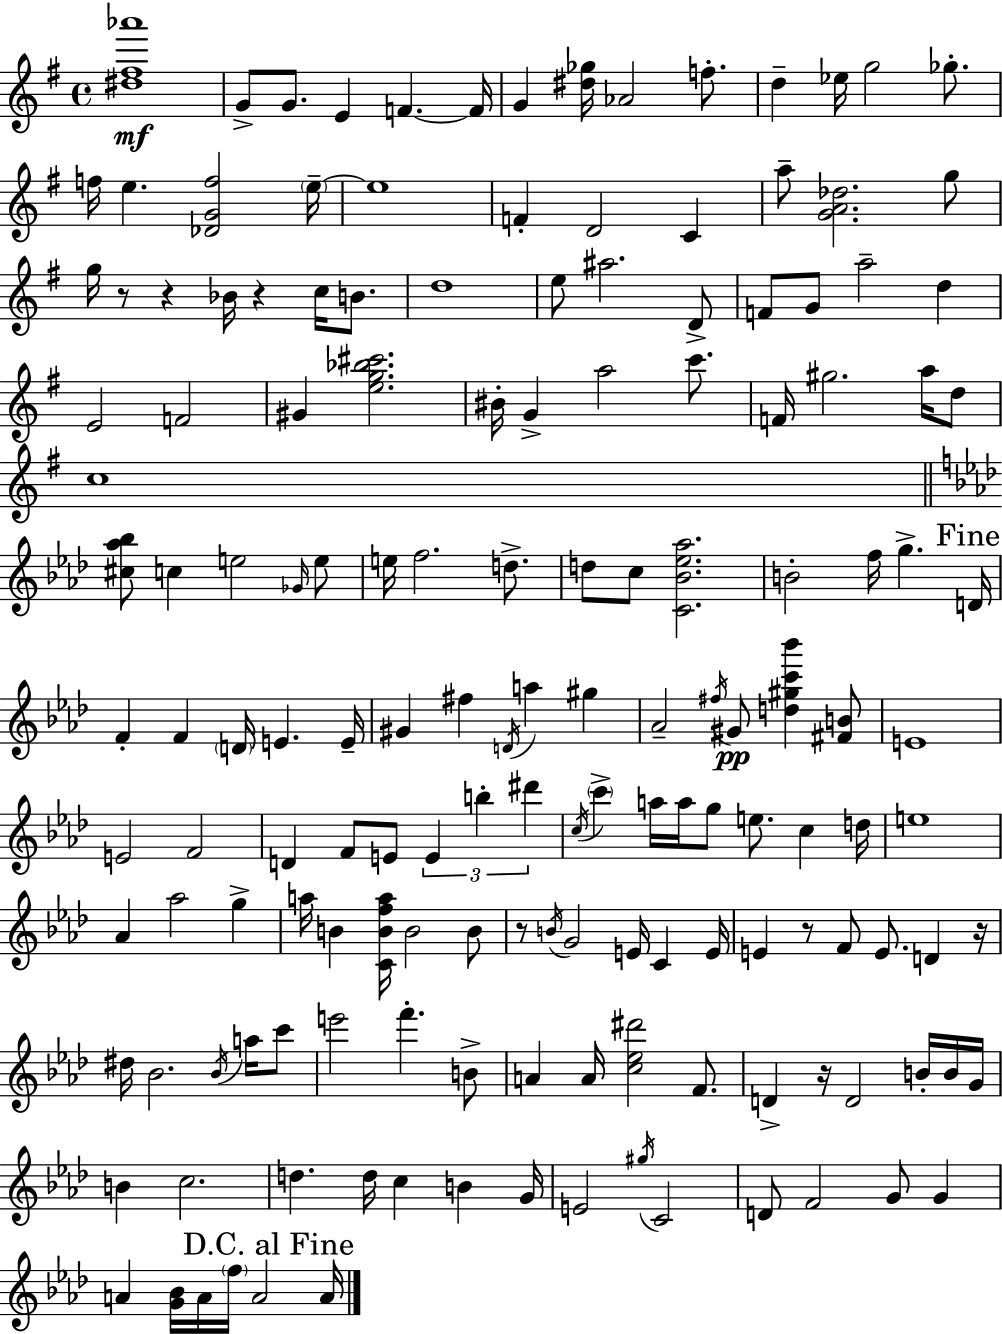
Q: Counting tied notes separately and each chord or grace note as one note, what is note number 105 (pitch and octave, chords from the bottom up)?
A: B4